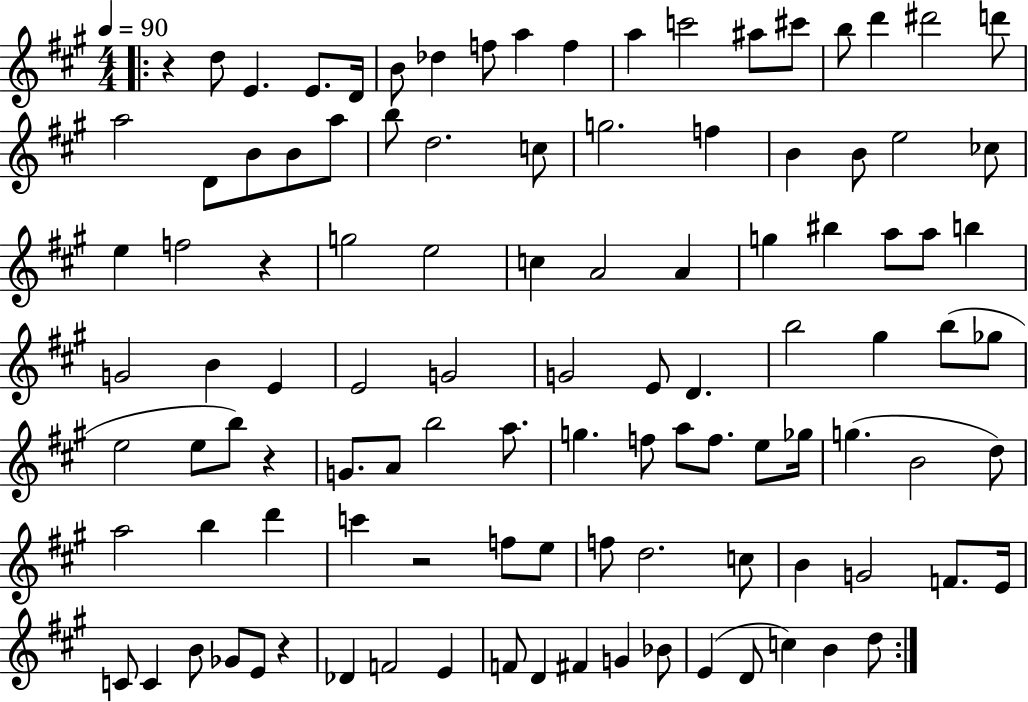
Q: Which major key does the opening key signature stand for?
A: A major